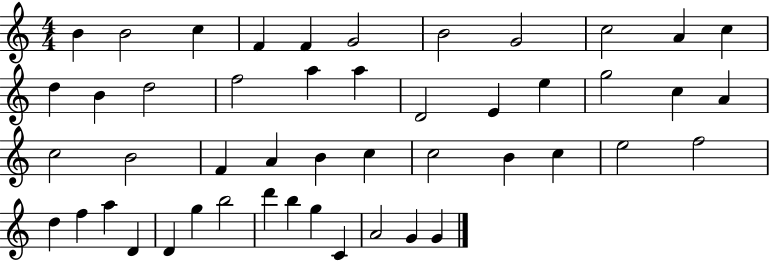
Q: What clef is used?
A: treble